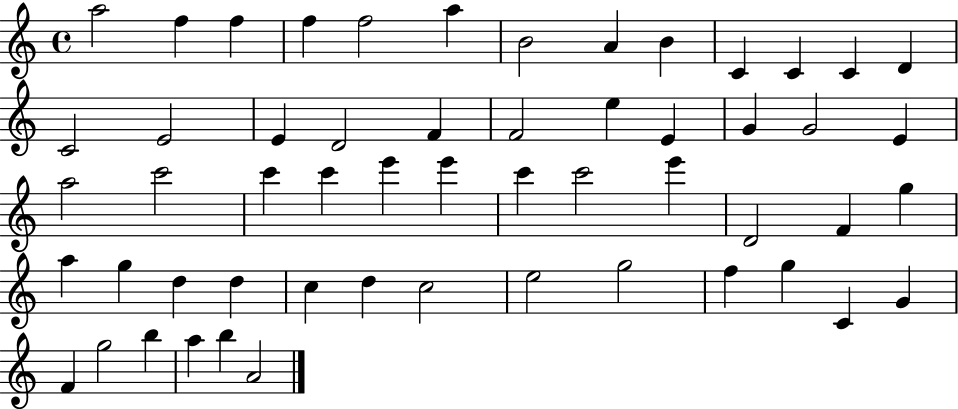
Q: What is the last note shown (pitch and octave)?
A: A4